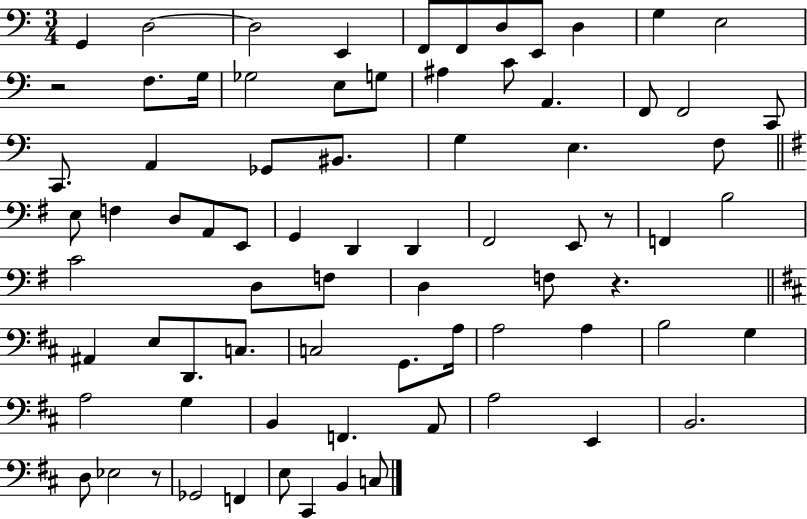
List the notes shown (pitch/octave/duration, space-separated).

G2/q D3/h D3/h E2/q F2/e F2/e D3/e E2/e D3/q G3/q E3/h R/h F3/e. G3/s Gb3/h E3/e G3/e A#3/q C4/e A2/q. F2/e F2/h C2/e C2/e. A2/q Gb2/e B#2/e. G3/q E3/q. F3/e E3/e F3/q D3/e A2/e E2/e G2/q D2/q D2/q F#2/h E2/e R/e F2/q B3/h C4/h D3/e F3/e D3/q F3/e R/q. A#2/q E3/e D2/e. C3/e. C3/h G2/e. A3/s A3/h A3/q B3/h G3/q A3/h G3/q B2/q F2/q. A2/e A3/h E2/q B2/h. D3/e Eb3/h R/e Gb2/h F2/q E3/e C#2/q B2/q C3/e